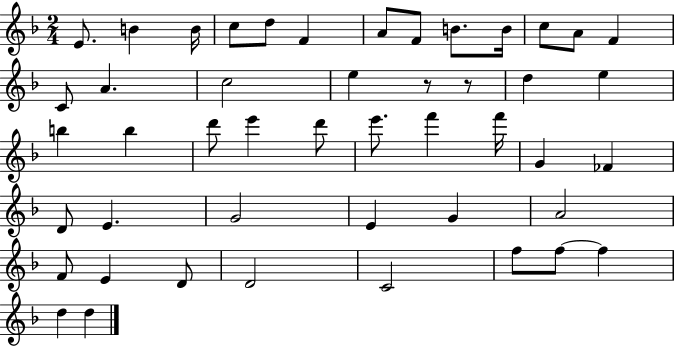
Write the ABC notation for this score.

X:1
T:
M:2/4
L:1/8
K:F
E3/2 =B2 =B/2 | c d F2 | A F =B3/2 =B/2 | c A F2 |
C A3 | c4 | e2 z z | d2 e2 |
=b2 =b2 | d' e'2 d' | e'3/2 f'2 f'/2 | G2 _F2 |
D E3 | G4 | E2 G2 | A4 |
F E2 D | D4 | C4 | f f- f2 |
d2 d2 |]